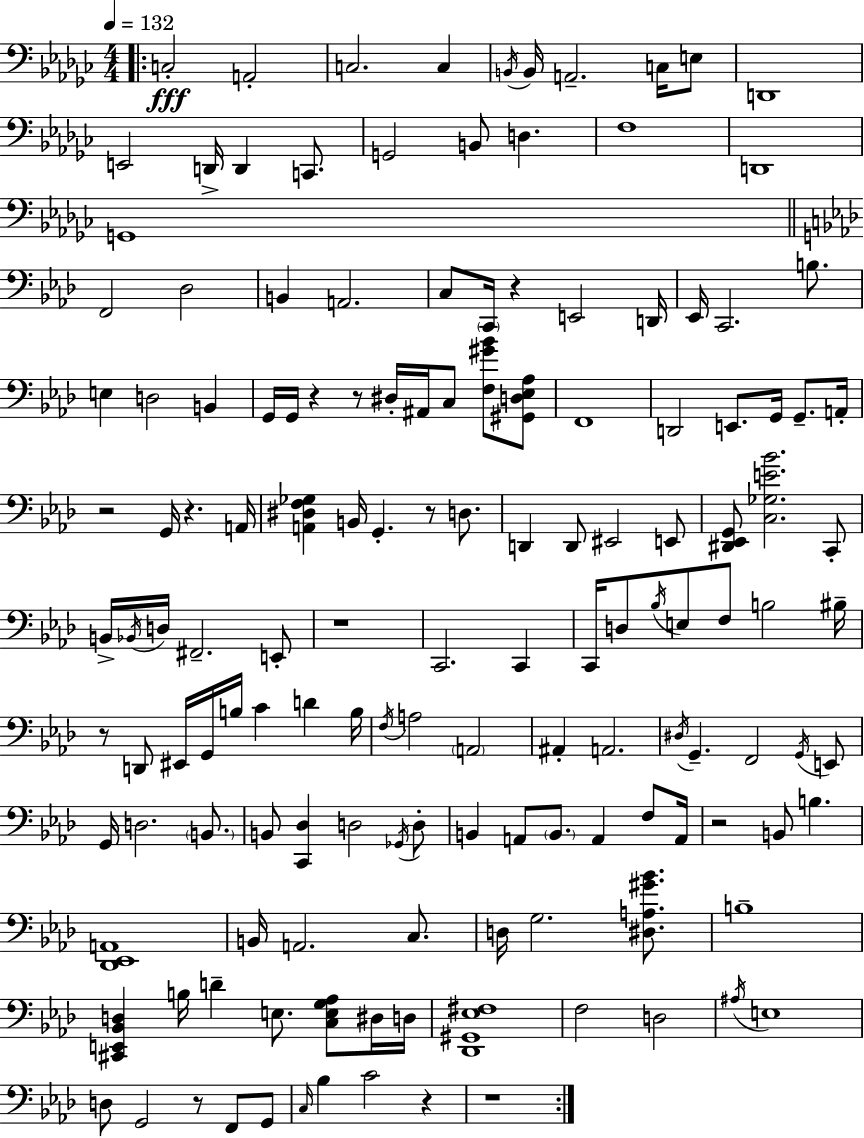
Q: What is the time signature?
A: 4/4